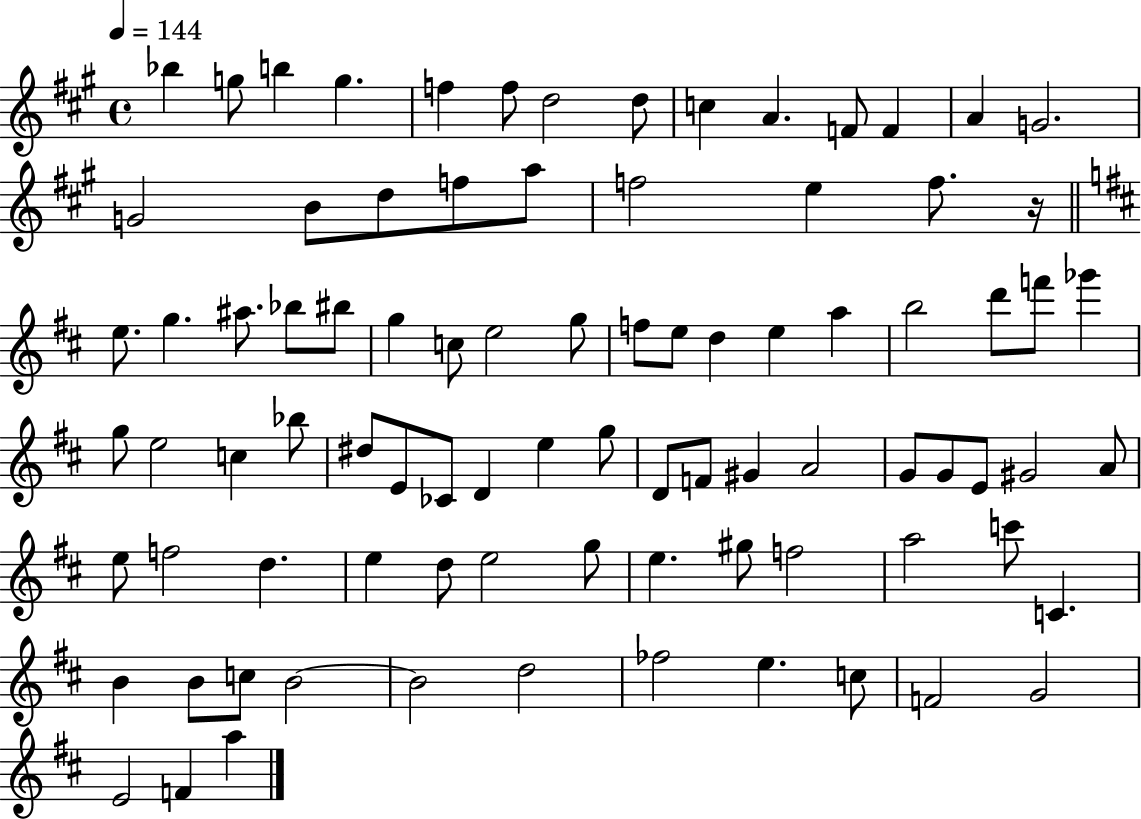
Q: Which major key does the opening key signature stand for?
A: A major